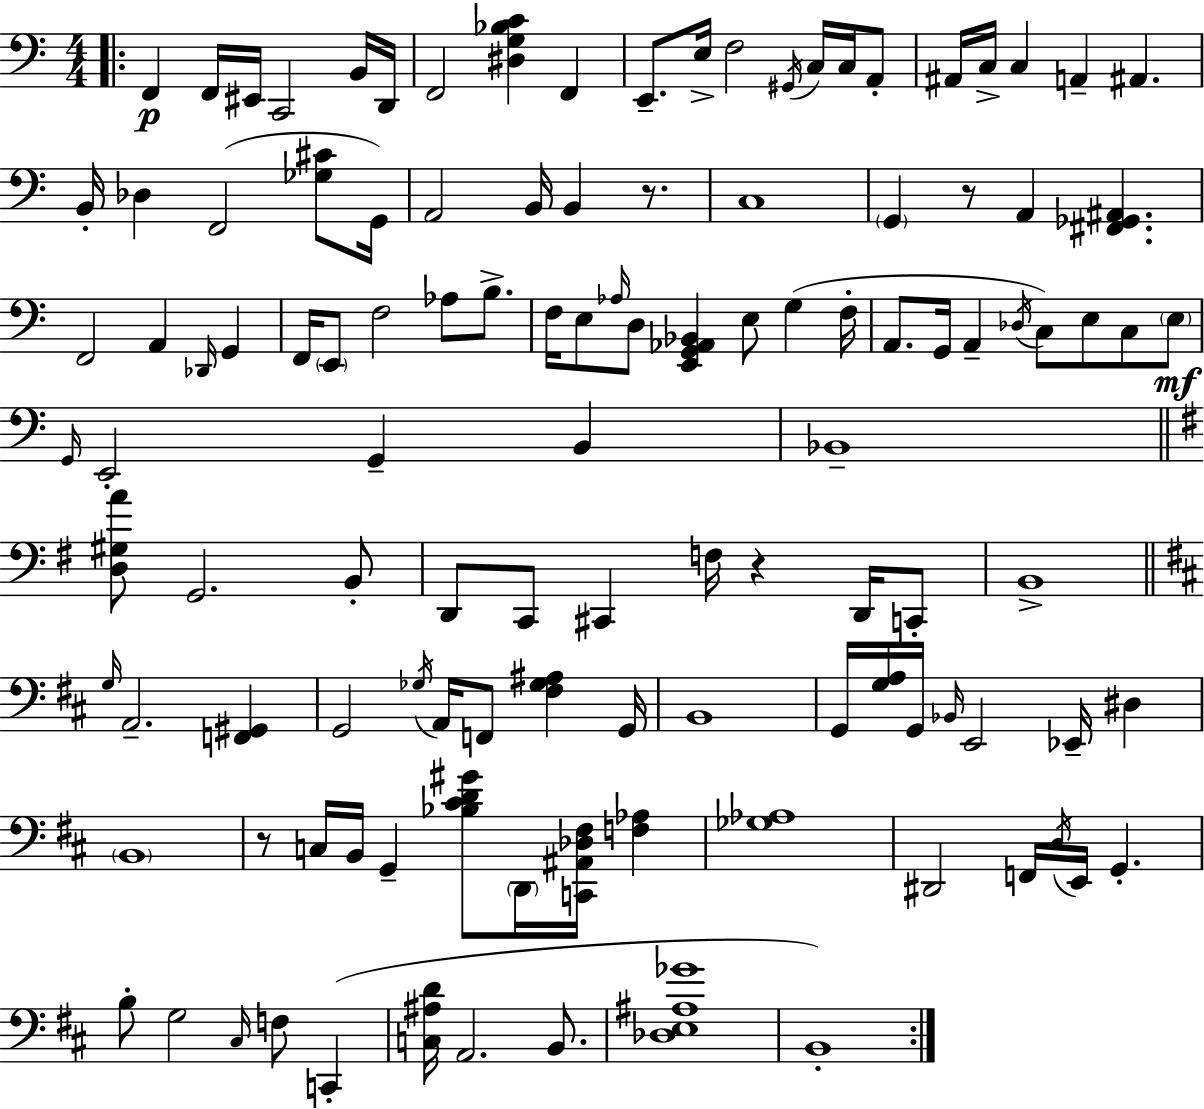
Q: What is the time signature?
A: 4/4